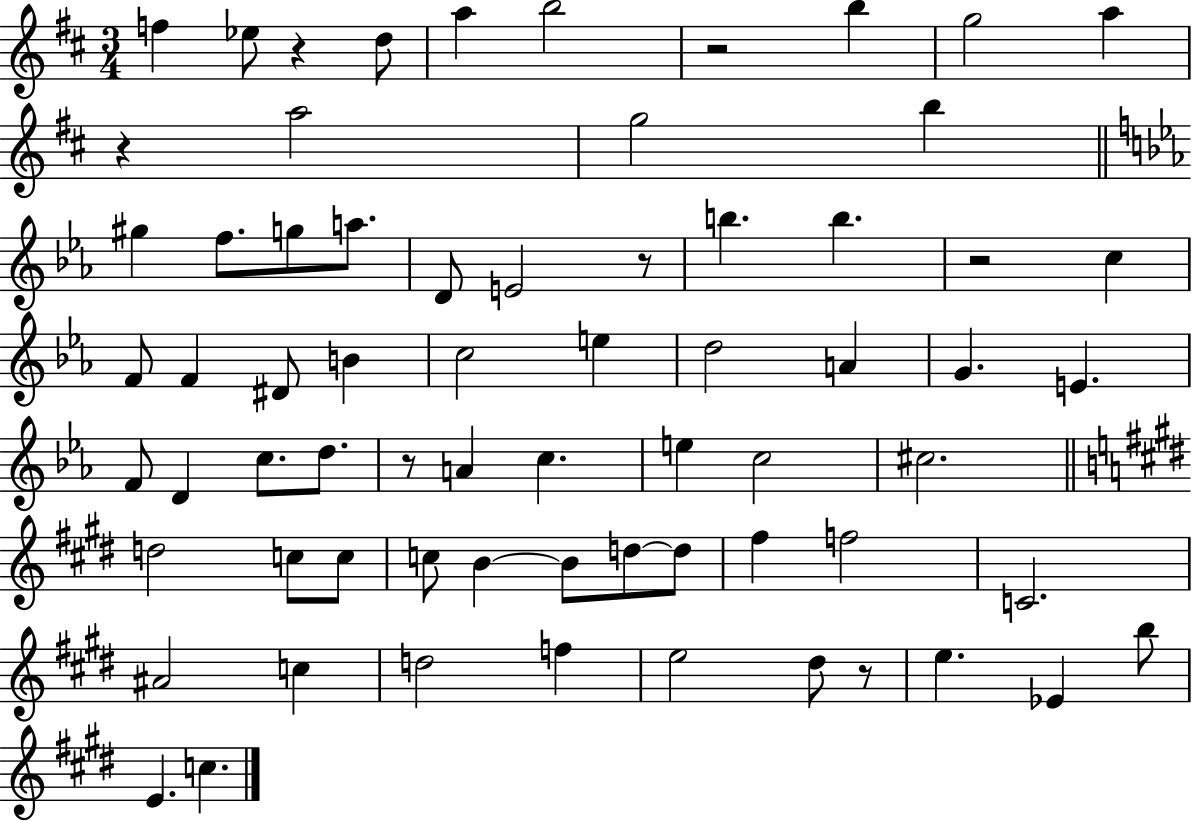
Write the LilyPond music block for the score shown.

{
  \clef treble
  \numericTimeSignature
  \time 3/4
  \key d \major
  f''4 ees''8 r4 d''8 | a''4 b''2 | r2 b''4 | g''2 a''4 | \break r4 a''2 | g''2 b''4 | \bar "||" \break \key ees \major gis''4 f''8. g''8 a''8. | d'8 e'2 r8 | b''4. b''4. | r2 c''4 | \break f'8 f'4 dis'8 b'4 | c''2 e''4 | d''2 a'4 | g'4. e'4. | \break f'8 d'4 c''8. d''8. | r8 a'4 c''4. | e''4 c''2 | cis''2. | \break \bar "||" \break \key e \major d''2 c''8 c''8 | c''8 b'4~ b'8 d''8~ d''8 | fis''4 f''2 | c'2. | \break ais'2 c''4 | d''2 f''4 | e''2 dis''8 r8 | e''4. ees'4 b''8 | \break e'4. c''4. | \bar "|."
}